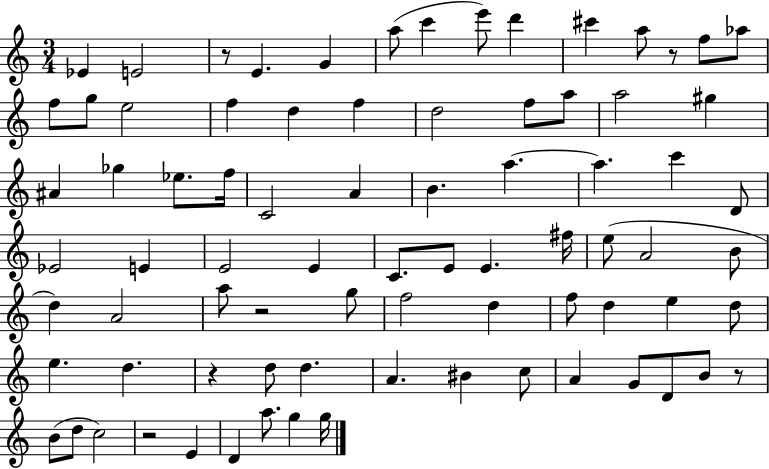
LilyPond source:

{
  \clef treble
  \numericTimeSignature
  \time 3/4
  \key c \major
  ees'4 e'2 | r8 e'4. g'4 | a''8( c'''4 e'''8) d'''4 | cis'''4 a''8 r8 f''8 aes''8 | \break f''8 g''8 e''2 | f''4 d''4 f''4 | d''2 f''8 a''8 | a''2 gis''4 | \break ais'4 ges''4 ees''8. f''16 | c'2 a'4 | b'4. a''4.~ | a''4. c'''4 d'8 | \break ees'2 e'4 | e'2 e'4 | c'8. e'8 e'4. fis''16 | e''8( a'2 b'8 | \break d''4) a'2 | a''8 r2 g''8 | f''2 d''4 | f''8 d''4 e''4 d''8 | \break e''4. d''4. | r4 d''8 d''4. | a'4. bis'4 c''8 | a'4 g'8 d'8 b'8 r8 | \break b'8( d''8 c''2) | r2 e'4 | d'4 a''8. g''4 g''16 | \bar "|."
}